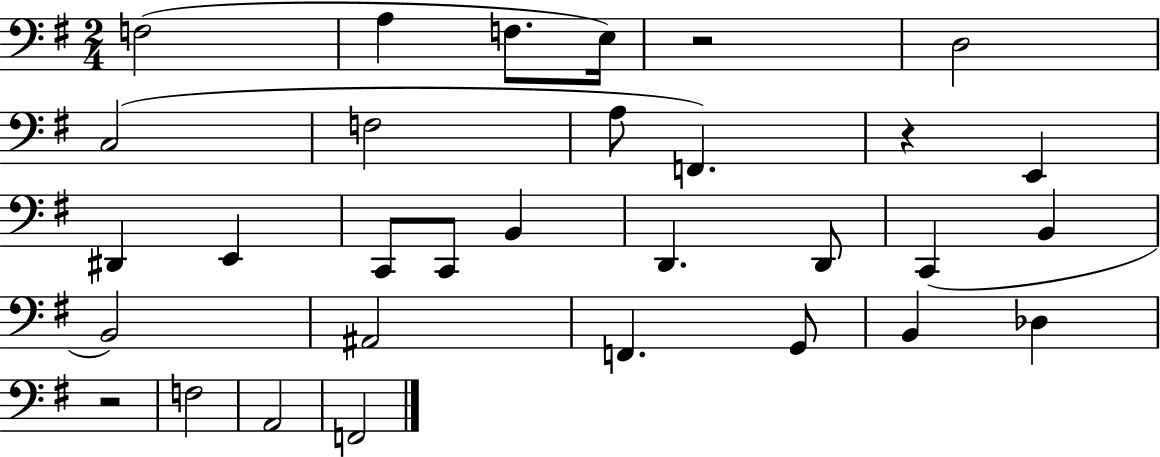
X:1
T:
M:2/4
L:1/8
K:G clef=bass
(=F,4 | A,2 =F,3/2 E,/2) | z4 | D,4 |
(C,4 | =F,4 | A, =F,,3) | z2 E,,2 |
^D,,2 E,,2 | C,, C,, B,,2 | D,,3 D,, | (C,,2 B,,2 |
B,,4) | ^A,,4 | =F,,3 G,, | B,,2 _D,2 |
z4 | =F,4 | A,,4 | =F,,4 |]